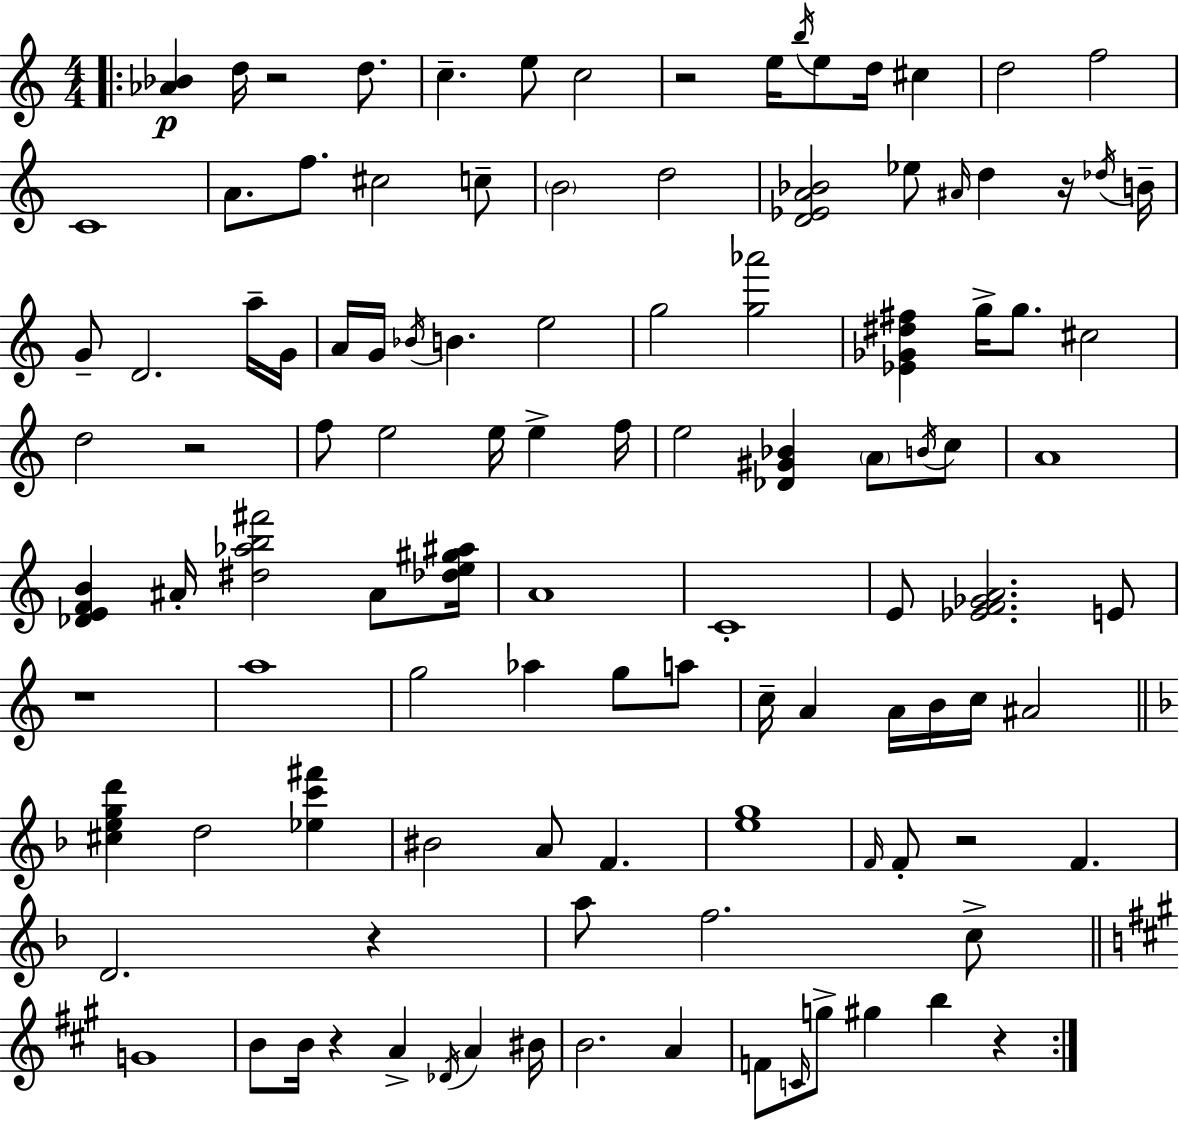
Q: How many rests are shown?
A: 9